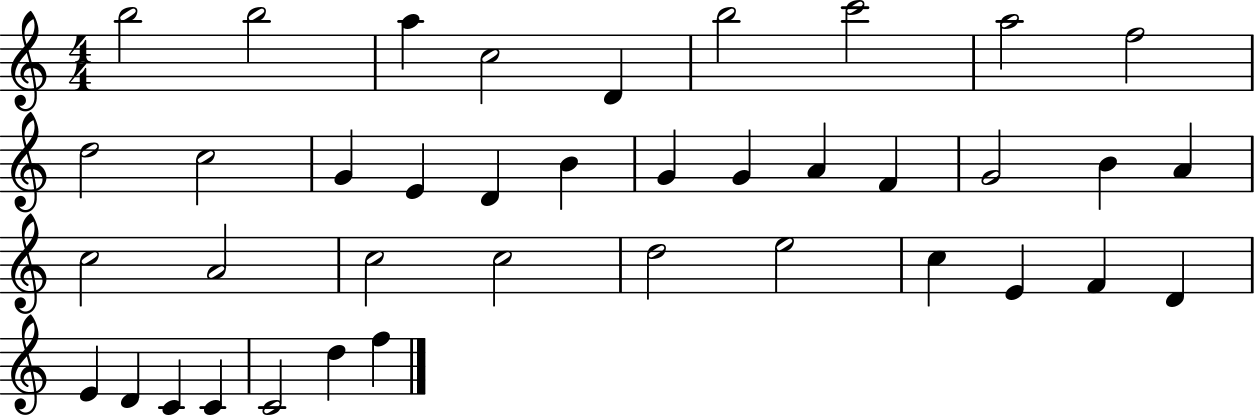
B5/h B5/h A5/q C5/h D4/q B5/h C6/h A5/h F5/h D5/h C5/h G4/q E4/q D4/q B4/q G4/q G4/q A4/q F4/q G4/h B4/q A4/q C5/h A4/h C5/h C5/h D5/h E5/h C5/q E4/q F4/q D4/q E4/q D4/q C4/q C4/q C4/h D5/q F5/q